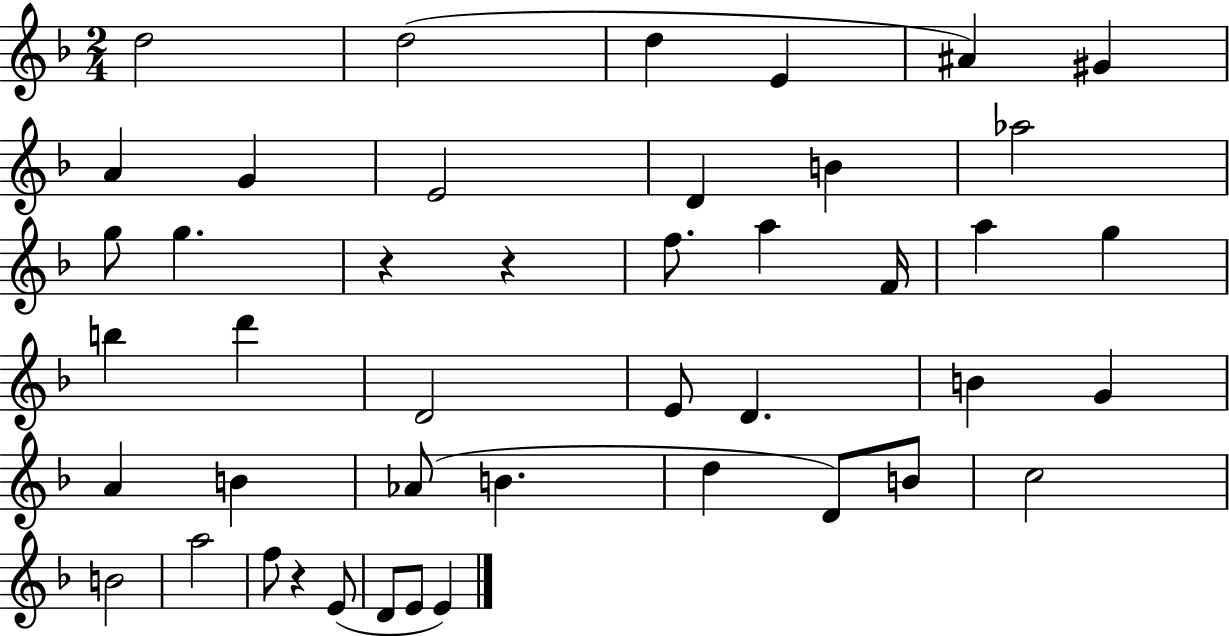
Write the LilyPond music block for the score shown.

{
  \clef treble
  \numericTimeSignature
  \time 2/4
  \key f \major
  d''2 | d''2( | d''4 e'4 | ais'4) gis'4 | \break a'4 g'4 | e'2 | d'4 b'4 | aes''2 | \break g''8 g''4. | r4 r4 | f''8. a''4 f'16 | a''4 g''4 | \break b''4 d'''4 | d'2 | e'8 d'4. | b'4 g'4 | \break a'4 b'4 | aes'8( b'4. | d''4 d'8) b'8 | c''2 | \break b'2 | a''2 | f''8 r4 e'8( | d'8 e'8 e'4) | \break \bar "|."
}